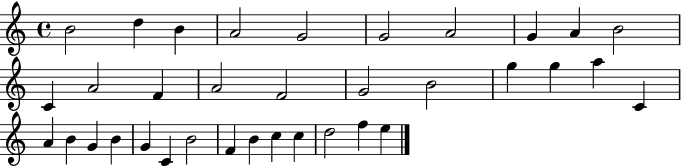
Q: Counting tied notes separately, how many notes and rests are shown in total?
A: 35